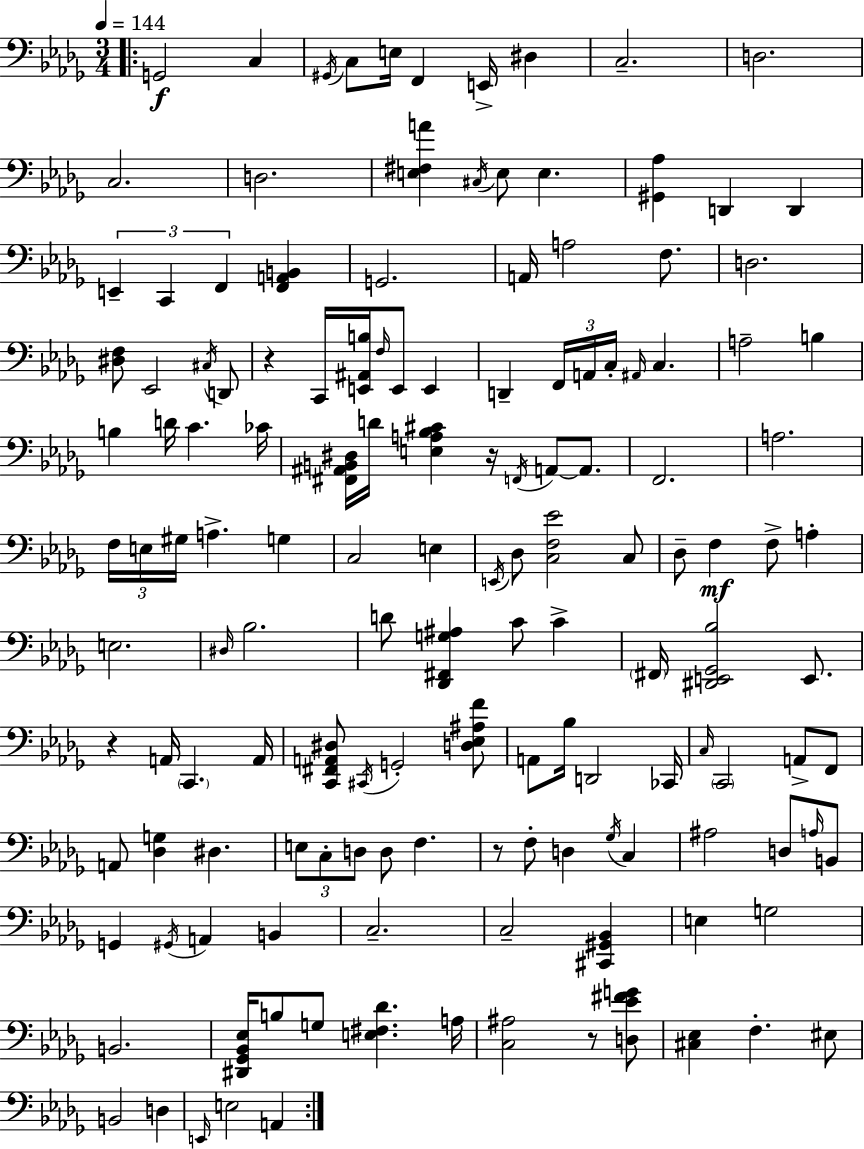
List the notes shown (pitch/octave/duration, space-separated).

G2/h C3/q {G#2/s} C3/e E3/s F2/q E2/s D#3/q C3/h. D3/h. C3/h. D3/h. [E3,F#3,A4]/q {C#3/s} E3/e E3/q. [G#2,Ab3]/q D2/q D2/q 3(E2/q C2/q F2/q) [F2,A2,B2]/q G2/h. A2/s A3/h F3/e. D3/h. [D#3,F3]/e Eb2/h {C#3/s} D2/e R/q C2/s [E2,A#2,B3]/s {F3/s} E2/e E2/q D2/q 3(F2/s A2/s C3/s) {A#2/s} C3/q. A3/h B3/q B3/q D4/s C4/q. Cb4/s [F#2,A#2,B2,D#3]/s D4/s [E3,A3,Bb3,C#4]/q R/s {F2/s} A2/e A2/e. F2/h. A3/h. 3(F3/s E3/s G#3/s) A3/q. G3/q C3/h E3/q {E2/s} Db3/e [C3,F3,Eb4]/h C3/e Db3/e F3/q F3/e A3/q E3/h. {D#3/s} Bb3/h. D4/e [Db2,F#2,G3,A#3]/q C4/e C4/q F#2/s [D#2,E2,Gb2,Bb3]/h E2/e. R/q A2/s C2/q. A2/s [C2,F#2,A2,D#3]/e {C#2/s} G2/h [D3,Eb3,A#3,F4]/e A2/e Bb3/s D2/h Cb2/s {C3/s} C2/h A2/e F2/e A2/e [Db3,G3]/q D#3/q. 3(E3/e C3/e D3/e) D3/e F3/q. R/e F3/e D3/q {Gb3/s} C3/q A#3/h D3/e {A3/s} B2/e G2/q {G#2/s} A2/q B2/q C3/h. C3/h [C#2,G#2,Bb2]/q E3/q G3/h B2/h. [D#2,Gb2,Bb2,Eb3]/s B3/e G3/e [E3,F#3,Db4]/q. A3/s [C3,A#3]/h R/e [D3,Eb4,F#4,G4]/e [C#3,Eb3]/q F3/q. E#3/e B2/h D3/q {E2/s} E3/h A2/q